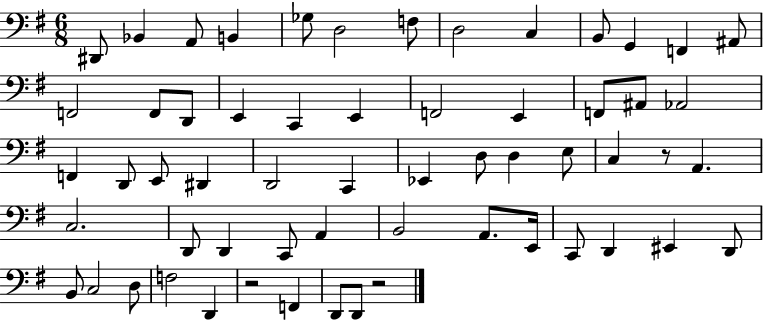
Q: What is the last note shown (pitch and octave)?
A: D2